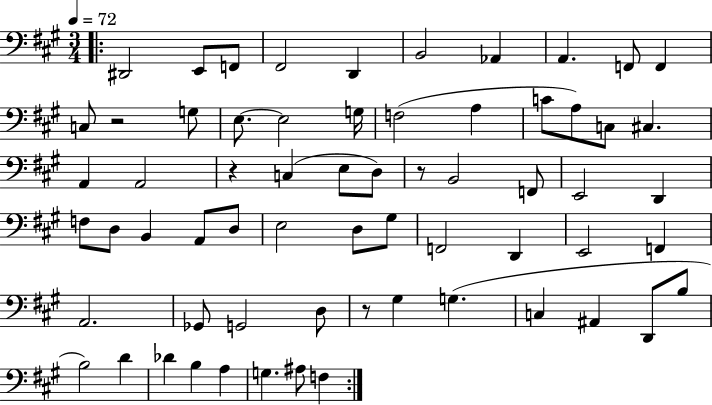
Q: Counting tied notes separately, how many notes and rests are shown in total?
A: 64